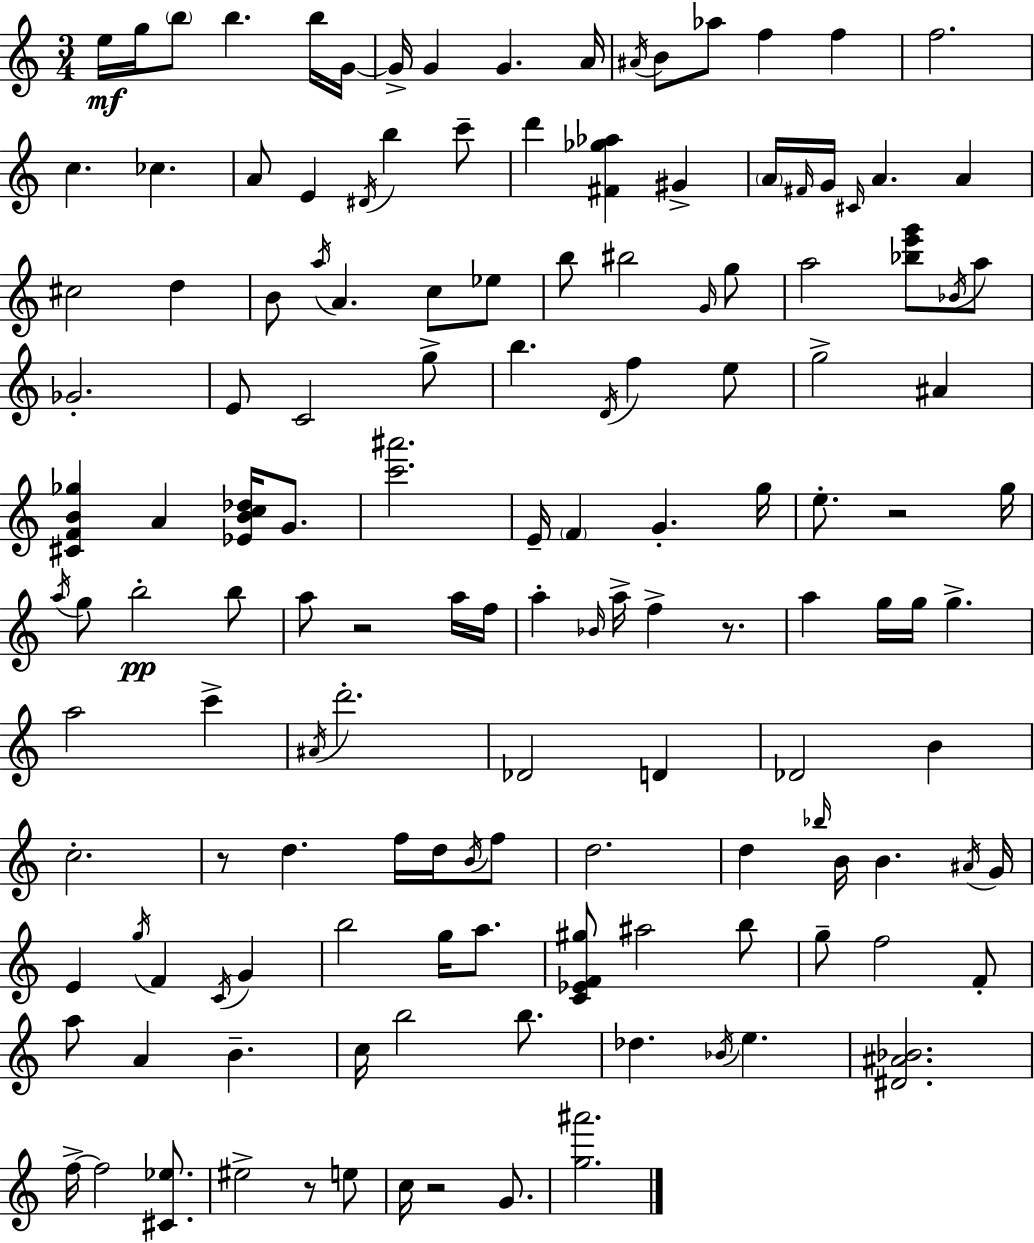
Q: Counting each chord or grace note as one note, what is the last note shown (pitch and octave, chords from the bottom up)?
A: [G5,A#6]